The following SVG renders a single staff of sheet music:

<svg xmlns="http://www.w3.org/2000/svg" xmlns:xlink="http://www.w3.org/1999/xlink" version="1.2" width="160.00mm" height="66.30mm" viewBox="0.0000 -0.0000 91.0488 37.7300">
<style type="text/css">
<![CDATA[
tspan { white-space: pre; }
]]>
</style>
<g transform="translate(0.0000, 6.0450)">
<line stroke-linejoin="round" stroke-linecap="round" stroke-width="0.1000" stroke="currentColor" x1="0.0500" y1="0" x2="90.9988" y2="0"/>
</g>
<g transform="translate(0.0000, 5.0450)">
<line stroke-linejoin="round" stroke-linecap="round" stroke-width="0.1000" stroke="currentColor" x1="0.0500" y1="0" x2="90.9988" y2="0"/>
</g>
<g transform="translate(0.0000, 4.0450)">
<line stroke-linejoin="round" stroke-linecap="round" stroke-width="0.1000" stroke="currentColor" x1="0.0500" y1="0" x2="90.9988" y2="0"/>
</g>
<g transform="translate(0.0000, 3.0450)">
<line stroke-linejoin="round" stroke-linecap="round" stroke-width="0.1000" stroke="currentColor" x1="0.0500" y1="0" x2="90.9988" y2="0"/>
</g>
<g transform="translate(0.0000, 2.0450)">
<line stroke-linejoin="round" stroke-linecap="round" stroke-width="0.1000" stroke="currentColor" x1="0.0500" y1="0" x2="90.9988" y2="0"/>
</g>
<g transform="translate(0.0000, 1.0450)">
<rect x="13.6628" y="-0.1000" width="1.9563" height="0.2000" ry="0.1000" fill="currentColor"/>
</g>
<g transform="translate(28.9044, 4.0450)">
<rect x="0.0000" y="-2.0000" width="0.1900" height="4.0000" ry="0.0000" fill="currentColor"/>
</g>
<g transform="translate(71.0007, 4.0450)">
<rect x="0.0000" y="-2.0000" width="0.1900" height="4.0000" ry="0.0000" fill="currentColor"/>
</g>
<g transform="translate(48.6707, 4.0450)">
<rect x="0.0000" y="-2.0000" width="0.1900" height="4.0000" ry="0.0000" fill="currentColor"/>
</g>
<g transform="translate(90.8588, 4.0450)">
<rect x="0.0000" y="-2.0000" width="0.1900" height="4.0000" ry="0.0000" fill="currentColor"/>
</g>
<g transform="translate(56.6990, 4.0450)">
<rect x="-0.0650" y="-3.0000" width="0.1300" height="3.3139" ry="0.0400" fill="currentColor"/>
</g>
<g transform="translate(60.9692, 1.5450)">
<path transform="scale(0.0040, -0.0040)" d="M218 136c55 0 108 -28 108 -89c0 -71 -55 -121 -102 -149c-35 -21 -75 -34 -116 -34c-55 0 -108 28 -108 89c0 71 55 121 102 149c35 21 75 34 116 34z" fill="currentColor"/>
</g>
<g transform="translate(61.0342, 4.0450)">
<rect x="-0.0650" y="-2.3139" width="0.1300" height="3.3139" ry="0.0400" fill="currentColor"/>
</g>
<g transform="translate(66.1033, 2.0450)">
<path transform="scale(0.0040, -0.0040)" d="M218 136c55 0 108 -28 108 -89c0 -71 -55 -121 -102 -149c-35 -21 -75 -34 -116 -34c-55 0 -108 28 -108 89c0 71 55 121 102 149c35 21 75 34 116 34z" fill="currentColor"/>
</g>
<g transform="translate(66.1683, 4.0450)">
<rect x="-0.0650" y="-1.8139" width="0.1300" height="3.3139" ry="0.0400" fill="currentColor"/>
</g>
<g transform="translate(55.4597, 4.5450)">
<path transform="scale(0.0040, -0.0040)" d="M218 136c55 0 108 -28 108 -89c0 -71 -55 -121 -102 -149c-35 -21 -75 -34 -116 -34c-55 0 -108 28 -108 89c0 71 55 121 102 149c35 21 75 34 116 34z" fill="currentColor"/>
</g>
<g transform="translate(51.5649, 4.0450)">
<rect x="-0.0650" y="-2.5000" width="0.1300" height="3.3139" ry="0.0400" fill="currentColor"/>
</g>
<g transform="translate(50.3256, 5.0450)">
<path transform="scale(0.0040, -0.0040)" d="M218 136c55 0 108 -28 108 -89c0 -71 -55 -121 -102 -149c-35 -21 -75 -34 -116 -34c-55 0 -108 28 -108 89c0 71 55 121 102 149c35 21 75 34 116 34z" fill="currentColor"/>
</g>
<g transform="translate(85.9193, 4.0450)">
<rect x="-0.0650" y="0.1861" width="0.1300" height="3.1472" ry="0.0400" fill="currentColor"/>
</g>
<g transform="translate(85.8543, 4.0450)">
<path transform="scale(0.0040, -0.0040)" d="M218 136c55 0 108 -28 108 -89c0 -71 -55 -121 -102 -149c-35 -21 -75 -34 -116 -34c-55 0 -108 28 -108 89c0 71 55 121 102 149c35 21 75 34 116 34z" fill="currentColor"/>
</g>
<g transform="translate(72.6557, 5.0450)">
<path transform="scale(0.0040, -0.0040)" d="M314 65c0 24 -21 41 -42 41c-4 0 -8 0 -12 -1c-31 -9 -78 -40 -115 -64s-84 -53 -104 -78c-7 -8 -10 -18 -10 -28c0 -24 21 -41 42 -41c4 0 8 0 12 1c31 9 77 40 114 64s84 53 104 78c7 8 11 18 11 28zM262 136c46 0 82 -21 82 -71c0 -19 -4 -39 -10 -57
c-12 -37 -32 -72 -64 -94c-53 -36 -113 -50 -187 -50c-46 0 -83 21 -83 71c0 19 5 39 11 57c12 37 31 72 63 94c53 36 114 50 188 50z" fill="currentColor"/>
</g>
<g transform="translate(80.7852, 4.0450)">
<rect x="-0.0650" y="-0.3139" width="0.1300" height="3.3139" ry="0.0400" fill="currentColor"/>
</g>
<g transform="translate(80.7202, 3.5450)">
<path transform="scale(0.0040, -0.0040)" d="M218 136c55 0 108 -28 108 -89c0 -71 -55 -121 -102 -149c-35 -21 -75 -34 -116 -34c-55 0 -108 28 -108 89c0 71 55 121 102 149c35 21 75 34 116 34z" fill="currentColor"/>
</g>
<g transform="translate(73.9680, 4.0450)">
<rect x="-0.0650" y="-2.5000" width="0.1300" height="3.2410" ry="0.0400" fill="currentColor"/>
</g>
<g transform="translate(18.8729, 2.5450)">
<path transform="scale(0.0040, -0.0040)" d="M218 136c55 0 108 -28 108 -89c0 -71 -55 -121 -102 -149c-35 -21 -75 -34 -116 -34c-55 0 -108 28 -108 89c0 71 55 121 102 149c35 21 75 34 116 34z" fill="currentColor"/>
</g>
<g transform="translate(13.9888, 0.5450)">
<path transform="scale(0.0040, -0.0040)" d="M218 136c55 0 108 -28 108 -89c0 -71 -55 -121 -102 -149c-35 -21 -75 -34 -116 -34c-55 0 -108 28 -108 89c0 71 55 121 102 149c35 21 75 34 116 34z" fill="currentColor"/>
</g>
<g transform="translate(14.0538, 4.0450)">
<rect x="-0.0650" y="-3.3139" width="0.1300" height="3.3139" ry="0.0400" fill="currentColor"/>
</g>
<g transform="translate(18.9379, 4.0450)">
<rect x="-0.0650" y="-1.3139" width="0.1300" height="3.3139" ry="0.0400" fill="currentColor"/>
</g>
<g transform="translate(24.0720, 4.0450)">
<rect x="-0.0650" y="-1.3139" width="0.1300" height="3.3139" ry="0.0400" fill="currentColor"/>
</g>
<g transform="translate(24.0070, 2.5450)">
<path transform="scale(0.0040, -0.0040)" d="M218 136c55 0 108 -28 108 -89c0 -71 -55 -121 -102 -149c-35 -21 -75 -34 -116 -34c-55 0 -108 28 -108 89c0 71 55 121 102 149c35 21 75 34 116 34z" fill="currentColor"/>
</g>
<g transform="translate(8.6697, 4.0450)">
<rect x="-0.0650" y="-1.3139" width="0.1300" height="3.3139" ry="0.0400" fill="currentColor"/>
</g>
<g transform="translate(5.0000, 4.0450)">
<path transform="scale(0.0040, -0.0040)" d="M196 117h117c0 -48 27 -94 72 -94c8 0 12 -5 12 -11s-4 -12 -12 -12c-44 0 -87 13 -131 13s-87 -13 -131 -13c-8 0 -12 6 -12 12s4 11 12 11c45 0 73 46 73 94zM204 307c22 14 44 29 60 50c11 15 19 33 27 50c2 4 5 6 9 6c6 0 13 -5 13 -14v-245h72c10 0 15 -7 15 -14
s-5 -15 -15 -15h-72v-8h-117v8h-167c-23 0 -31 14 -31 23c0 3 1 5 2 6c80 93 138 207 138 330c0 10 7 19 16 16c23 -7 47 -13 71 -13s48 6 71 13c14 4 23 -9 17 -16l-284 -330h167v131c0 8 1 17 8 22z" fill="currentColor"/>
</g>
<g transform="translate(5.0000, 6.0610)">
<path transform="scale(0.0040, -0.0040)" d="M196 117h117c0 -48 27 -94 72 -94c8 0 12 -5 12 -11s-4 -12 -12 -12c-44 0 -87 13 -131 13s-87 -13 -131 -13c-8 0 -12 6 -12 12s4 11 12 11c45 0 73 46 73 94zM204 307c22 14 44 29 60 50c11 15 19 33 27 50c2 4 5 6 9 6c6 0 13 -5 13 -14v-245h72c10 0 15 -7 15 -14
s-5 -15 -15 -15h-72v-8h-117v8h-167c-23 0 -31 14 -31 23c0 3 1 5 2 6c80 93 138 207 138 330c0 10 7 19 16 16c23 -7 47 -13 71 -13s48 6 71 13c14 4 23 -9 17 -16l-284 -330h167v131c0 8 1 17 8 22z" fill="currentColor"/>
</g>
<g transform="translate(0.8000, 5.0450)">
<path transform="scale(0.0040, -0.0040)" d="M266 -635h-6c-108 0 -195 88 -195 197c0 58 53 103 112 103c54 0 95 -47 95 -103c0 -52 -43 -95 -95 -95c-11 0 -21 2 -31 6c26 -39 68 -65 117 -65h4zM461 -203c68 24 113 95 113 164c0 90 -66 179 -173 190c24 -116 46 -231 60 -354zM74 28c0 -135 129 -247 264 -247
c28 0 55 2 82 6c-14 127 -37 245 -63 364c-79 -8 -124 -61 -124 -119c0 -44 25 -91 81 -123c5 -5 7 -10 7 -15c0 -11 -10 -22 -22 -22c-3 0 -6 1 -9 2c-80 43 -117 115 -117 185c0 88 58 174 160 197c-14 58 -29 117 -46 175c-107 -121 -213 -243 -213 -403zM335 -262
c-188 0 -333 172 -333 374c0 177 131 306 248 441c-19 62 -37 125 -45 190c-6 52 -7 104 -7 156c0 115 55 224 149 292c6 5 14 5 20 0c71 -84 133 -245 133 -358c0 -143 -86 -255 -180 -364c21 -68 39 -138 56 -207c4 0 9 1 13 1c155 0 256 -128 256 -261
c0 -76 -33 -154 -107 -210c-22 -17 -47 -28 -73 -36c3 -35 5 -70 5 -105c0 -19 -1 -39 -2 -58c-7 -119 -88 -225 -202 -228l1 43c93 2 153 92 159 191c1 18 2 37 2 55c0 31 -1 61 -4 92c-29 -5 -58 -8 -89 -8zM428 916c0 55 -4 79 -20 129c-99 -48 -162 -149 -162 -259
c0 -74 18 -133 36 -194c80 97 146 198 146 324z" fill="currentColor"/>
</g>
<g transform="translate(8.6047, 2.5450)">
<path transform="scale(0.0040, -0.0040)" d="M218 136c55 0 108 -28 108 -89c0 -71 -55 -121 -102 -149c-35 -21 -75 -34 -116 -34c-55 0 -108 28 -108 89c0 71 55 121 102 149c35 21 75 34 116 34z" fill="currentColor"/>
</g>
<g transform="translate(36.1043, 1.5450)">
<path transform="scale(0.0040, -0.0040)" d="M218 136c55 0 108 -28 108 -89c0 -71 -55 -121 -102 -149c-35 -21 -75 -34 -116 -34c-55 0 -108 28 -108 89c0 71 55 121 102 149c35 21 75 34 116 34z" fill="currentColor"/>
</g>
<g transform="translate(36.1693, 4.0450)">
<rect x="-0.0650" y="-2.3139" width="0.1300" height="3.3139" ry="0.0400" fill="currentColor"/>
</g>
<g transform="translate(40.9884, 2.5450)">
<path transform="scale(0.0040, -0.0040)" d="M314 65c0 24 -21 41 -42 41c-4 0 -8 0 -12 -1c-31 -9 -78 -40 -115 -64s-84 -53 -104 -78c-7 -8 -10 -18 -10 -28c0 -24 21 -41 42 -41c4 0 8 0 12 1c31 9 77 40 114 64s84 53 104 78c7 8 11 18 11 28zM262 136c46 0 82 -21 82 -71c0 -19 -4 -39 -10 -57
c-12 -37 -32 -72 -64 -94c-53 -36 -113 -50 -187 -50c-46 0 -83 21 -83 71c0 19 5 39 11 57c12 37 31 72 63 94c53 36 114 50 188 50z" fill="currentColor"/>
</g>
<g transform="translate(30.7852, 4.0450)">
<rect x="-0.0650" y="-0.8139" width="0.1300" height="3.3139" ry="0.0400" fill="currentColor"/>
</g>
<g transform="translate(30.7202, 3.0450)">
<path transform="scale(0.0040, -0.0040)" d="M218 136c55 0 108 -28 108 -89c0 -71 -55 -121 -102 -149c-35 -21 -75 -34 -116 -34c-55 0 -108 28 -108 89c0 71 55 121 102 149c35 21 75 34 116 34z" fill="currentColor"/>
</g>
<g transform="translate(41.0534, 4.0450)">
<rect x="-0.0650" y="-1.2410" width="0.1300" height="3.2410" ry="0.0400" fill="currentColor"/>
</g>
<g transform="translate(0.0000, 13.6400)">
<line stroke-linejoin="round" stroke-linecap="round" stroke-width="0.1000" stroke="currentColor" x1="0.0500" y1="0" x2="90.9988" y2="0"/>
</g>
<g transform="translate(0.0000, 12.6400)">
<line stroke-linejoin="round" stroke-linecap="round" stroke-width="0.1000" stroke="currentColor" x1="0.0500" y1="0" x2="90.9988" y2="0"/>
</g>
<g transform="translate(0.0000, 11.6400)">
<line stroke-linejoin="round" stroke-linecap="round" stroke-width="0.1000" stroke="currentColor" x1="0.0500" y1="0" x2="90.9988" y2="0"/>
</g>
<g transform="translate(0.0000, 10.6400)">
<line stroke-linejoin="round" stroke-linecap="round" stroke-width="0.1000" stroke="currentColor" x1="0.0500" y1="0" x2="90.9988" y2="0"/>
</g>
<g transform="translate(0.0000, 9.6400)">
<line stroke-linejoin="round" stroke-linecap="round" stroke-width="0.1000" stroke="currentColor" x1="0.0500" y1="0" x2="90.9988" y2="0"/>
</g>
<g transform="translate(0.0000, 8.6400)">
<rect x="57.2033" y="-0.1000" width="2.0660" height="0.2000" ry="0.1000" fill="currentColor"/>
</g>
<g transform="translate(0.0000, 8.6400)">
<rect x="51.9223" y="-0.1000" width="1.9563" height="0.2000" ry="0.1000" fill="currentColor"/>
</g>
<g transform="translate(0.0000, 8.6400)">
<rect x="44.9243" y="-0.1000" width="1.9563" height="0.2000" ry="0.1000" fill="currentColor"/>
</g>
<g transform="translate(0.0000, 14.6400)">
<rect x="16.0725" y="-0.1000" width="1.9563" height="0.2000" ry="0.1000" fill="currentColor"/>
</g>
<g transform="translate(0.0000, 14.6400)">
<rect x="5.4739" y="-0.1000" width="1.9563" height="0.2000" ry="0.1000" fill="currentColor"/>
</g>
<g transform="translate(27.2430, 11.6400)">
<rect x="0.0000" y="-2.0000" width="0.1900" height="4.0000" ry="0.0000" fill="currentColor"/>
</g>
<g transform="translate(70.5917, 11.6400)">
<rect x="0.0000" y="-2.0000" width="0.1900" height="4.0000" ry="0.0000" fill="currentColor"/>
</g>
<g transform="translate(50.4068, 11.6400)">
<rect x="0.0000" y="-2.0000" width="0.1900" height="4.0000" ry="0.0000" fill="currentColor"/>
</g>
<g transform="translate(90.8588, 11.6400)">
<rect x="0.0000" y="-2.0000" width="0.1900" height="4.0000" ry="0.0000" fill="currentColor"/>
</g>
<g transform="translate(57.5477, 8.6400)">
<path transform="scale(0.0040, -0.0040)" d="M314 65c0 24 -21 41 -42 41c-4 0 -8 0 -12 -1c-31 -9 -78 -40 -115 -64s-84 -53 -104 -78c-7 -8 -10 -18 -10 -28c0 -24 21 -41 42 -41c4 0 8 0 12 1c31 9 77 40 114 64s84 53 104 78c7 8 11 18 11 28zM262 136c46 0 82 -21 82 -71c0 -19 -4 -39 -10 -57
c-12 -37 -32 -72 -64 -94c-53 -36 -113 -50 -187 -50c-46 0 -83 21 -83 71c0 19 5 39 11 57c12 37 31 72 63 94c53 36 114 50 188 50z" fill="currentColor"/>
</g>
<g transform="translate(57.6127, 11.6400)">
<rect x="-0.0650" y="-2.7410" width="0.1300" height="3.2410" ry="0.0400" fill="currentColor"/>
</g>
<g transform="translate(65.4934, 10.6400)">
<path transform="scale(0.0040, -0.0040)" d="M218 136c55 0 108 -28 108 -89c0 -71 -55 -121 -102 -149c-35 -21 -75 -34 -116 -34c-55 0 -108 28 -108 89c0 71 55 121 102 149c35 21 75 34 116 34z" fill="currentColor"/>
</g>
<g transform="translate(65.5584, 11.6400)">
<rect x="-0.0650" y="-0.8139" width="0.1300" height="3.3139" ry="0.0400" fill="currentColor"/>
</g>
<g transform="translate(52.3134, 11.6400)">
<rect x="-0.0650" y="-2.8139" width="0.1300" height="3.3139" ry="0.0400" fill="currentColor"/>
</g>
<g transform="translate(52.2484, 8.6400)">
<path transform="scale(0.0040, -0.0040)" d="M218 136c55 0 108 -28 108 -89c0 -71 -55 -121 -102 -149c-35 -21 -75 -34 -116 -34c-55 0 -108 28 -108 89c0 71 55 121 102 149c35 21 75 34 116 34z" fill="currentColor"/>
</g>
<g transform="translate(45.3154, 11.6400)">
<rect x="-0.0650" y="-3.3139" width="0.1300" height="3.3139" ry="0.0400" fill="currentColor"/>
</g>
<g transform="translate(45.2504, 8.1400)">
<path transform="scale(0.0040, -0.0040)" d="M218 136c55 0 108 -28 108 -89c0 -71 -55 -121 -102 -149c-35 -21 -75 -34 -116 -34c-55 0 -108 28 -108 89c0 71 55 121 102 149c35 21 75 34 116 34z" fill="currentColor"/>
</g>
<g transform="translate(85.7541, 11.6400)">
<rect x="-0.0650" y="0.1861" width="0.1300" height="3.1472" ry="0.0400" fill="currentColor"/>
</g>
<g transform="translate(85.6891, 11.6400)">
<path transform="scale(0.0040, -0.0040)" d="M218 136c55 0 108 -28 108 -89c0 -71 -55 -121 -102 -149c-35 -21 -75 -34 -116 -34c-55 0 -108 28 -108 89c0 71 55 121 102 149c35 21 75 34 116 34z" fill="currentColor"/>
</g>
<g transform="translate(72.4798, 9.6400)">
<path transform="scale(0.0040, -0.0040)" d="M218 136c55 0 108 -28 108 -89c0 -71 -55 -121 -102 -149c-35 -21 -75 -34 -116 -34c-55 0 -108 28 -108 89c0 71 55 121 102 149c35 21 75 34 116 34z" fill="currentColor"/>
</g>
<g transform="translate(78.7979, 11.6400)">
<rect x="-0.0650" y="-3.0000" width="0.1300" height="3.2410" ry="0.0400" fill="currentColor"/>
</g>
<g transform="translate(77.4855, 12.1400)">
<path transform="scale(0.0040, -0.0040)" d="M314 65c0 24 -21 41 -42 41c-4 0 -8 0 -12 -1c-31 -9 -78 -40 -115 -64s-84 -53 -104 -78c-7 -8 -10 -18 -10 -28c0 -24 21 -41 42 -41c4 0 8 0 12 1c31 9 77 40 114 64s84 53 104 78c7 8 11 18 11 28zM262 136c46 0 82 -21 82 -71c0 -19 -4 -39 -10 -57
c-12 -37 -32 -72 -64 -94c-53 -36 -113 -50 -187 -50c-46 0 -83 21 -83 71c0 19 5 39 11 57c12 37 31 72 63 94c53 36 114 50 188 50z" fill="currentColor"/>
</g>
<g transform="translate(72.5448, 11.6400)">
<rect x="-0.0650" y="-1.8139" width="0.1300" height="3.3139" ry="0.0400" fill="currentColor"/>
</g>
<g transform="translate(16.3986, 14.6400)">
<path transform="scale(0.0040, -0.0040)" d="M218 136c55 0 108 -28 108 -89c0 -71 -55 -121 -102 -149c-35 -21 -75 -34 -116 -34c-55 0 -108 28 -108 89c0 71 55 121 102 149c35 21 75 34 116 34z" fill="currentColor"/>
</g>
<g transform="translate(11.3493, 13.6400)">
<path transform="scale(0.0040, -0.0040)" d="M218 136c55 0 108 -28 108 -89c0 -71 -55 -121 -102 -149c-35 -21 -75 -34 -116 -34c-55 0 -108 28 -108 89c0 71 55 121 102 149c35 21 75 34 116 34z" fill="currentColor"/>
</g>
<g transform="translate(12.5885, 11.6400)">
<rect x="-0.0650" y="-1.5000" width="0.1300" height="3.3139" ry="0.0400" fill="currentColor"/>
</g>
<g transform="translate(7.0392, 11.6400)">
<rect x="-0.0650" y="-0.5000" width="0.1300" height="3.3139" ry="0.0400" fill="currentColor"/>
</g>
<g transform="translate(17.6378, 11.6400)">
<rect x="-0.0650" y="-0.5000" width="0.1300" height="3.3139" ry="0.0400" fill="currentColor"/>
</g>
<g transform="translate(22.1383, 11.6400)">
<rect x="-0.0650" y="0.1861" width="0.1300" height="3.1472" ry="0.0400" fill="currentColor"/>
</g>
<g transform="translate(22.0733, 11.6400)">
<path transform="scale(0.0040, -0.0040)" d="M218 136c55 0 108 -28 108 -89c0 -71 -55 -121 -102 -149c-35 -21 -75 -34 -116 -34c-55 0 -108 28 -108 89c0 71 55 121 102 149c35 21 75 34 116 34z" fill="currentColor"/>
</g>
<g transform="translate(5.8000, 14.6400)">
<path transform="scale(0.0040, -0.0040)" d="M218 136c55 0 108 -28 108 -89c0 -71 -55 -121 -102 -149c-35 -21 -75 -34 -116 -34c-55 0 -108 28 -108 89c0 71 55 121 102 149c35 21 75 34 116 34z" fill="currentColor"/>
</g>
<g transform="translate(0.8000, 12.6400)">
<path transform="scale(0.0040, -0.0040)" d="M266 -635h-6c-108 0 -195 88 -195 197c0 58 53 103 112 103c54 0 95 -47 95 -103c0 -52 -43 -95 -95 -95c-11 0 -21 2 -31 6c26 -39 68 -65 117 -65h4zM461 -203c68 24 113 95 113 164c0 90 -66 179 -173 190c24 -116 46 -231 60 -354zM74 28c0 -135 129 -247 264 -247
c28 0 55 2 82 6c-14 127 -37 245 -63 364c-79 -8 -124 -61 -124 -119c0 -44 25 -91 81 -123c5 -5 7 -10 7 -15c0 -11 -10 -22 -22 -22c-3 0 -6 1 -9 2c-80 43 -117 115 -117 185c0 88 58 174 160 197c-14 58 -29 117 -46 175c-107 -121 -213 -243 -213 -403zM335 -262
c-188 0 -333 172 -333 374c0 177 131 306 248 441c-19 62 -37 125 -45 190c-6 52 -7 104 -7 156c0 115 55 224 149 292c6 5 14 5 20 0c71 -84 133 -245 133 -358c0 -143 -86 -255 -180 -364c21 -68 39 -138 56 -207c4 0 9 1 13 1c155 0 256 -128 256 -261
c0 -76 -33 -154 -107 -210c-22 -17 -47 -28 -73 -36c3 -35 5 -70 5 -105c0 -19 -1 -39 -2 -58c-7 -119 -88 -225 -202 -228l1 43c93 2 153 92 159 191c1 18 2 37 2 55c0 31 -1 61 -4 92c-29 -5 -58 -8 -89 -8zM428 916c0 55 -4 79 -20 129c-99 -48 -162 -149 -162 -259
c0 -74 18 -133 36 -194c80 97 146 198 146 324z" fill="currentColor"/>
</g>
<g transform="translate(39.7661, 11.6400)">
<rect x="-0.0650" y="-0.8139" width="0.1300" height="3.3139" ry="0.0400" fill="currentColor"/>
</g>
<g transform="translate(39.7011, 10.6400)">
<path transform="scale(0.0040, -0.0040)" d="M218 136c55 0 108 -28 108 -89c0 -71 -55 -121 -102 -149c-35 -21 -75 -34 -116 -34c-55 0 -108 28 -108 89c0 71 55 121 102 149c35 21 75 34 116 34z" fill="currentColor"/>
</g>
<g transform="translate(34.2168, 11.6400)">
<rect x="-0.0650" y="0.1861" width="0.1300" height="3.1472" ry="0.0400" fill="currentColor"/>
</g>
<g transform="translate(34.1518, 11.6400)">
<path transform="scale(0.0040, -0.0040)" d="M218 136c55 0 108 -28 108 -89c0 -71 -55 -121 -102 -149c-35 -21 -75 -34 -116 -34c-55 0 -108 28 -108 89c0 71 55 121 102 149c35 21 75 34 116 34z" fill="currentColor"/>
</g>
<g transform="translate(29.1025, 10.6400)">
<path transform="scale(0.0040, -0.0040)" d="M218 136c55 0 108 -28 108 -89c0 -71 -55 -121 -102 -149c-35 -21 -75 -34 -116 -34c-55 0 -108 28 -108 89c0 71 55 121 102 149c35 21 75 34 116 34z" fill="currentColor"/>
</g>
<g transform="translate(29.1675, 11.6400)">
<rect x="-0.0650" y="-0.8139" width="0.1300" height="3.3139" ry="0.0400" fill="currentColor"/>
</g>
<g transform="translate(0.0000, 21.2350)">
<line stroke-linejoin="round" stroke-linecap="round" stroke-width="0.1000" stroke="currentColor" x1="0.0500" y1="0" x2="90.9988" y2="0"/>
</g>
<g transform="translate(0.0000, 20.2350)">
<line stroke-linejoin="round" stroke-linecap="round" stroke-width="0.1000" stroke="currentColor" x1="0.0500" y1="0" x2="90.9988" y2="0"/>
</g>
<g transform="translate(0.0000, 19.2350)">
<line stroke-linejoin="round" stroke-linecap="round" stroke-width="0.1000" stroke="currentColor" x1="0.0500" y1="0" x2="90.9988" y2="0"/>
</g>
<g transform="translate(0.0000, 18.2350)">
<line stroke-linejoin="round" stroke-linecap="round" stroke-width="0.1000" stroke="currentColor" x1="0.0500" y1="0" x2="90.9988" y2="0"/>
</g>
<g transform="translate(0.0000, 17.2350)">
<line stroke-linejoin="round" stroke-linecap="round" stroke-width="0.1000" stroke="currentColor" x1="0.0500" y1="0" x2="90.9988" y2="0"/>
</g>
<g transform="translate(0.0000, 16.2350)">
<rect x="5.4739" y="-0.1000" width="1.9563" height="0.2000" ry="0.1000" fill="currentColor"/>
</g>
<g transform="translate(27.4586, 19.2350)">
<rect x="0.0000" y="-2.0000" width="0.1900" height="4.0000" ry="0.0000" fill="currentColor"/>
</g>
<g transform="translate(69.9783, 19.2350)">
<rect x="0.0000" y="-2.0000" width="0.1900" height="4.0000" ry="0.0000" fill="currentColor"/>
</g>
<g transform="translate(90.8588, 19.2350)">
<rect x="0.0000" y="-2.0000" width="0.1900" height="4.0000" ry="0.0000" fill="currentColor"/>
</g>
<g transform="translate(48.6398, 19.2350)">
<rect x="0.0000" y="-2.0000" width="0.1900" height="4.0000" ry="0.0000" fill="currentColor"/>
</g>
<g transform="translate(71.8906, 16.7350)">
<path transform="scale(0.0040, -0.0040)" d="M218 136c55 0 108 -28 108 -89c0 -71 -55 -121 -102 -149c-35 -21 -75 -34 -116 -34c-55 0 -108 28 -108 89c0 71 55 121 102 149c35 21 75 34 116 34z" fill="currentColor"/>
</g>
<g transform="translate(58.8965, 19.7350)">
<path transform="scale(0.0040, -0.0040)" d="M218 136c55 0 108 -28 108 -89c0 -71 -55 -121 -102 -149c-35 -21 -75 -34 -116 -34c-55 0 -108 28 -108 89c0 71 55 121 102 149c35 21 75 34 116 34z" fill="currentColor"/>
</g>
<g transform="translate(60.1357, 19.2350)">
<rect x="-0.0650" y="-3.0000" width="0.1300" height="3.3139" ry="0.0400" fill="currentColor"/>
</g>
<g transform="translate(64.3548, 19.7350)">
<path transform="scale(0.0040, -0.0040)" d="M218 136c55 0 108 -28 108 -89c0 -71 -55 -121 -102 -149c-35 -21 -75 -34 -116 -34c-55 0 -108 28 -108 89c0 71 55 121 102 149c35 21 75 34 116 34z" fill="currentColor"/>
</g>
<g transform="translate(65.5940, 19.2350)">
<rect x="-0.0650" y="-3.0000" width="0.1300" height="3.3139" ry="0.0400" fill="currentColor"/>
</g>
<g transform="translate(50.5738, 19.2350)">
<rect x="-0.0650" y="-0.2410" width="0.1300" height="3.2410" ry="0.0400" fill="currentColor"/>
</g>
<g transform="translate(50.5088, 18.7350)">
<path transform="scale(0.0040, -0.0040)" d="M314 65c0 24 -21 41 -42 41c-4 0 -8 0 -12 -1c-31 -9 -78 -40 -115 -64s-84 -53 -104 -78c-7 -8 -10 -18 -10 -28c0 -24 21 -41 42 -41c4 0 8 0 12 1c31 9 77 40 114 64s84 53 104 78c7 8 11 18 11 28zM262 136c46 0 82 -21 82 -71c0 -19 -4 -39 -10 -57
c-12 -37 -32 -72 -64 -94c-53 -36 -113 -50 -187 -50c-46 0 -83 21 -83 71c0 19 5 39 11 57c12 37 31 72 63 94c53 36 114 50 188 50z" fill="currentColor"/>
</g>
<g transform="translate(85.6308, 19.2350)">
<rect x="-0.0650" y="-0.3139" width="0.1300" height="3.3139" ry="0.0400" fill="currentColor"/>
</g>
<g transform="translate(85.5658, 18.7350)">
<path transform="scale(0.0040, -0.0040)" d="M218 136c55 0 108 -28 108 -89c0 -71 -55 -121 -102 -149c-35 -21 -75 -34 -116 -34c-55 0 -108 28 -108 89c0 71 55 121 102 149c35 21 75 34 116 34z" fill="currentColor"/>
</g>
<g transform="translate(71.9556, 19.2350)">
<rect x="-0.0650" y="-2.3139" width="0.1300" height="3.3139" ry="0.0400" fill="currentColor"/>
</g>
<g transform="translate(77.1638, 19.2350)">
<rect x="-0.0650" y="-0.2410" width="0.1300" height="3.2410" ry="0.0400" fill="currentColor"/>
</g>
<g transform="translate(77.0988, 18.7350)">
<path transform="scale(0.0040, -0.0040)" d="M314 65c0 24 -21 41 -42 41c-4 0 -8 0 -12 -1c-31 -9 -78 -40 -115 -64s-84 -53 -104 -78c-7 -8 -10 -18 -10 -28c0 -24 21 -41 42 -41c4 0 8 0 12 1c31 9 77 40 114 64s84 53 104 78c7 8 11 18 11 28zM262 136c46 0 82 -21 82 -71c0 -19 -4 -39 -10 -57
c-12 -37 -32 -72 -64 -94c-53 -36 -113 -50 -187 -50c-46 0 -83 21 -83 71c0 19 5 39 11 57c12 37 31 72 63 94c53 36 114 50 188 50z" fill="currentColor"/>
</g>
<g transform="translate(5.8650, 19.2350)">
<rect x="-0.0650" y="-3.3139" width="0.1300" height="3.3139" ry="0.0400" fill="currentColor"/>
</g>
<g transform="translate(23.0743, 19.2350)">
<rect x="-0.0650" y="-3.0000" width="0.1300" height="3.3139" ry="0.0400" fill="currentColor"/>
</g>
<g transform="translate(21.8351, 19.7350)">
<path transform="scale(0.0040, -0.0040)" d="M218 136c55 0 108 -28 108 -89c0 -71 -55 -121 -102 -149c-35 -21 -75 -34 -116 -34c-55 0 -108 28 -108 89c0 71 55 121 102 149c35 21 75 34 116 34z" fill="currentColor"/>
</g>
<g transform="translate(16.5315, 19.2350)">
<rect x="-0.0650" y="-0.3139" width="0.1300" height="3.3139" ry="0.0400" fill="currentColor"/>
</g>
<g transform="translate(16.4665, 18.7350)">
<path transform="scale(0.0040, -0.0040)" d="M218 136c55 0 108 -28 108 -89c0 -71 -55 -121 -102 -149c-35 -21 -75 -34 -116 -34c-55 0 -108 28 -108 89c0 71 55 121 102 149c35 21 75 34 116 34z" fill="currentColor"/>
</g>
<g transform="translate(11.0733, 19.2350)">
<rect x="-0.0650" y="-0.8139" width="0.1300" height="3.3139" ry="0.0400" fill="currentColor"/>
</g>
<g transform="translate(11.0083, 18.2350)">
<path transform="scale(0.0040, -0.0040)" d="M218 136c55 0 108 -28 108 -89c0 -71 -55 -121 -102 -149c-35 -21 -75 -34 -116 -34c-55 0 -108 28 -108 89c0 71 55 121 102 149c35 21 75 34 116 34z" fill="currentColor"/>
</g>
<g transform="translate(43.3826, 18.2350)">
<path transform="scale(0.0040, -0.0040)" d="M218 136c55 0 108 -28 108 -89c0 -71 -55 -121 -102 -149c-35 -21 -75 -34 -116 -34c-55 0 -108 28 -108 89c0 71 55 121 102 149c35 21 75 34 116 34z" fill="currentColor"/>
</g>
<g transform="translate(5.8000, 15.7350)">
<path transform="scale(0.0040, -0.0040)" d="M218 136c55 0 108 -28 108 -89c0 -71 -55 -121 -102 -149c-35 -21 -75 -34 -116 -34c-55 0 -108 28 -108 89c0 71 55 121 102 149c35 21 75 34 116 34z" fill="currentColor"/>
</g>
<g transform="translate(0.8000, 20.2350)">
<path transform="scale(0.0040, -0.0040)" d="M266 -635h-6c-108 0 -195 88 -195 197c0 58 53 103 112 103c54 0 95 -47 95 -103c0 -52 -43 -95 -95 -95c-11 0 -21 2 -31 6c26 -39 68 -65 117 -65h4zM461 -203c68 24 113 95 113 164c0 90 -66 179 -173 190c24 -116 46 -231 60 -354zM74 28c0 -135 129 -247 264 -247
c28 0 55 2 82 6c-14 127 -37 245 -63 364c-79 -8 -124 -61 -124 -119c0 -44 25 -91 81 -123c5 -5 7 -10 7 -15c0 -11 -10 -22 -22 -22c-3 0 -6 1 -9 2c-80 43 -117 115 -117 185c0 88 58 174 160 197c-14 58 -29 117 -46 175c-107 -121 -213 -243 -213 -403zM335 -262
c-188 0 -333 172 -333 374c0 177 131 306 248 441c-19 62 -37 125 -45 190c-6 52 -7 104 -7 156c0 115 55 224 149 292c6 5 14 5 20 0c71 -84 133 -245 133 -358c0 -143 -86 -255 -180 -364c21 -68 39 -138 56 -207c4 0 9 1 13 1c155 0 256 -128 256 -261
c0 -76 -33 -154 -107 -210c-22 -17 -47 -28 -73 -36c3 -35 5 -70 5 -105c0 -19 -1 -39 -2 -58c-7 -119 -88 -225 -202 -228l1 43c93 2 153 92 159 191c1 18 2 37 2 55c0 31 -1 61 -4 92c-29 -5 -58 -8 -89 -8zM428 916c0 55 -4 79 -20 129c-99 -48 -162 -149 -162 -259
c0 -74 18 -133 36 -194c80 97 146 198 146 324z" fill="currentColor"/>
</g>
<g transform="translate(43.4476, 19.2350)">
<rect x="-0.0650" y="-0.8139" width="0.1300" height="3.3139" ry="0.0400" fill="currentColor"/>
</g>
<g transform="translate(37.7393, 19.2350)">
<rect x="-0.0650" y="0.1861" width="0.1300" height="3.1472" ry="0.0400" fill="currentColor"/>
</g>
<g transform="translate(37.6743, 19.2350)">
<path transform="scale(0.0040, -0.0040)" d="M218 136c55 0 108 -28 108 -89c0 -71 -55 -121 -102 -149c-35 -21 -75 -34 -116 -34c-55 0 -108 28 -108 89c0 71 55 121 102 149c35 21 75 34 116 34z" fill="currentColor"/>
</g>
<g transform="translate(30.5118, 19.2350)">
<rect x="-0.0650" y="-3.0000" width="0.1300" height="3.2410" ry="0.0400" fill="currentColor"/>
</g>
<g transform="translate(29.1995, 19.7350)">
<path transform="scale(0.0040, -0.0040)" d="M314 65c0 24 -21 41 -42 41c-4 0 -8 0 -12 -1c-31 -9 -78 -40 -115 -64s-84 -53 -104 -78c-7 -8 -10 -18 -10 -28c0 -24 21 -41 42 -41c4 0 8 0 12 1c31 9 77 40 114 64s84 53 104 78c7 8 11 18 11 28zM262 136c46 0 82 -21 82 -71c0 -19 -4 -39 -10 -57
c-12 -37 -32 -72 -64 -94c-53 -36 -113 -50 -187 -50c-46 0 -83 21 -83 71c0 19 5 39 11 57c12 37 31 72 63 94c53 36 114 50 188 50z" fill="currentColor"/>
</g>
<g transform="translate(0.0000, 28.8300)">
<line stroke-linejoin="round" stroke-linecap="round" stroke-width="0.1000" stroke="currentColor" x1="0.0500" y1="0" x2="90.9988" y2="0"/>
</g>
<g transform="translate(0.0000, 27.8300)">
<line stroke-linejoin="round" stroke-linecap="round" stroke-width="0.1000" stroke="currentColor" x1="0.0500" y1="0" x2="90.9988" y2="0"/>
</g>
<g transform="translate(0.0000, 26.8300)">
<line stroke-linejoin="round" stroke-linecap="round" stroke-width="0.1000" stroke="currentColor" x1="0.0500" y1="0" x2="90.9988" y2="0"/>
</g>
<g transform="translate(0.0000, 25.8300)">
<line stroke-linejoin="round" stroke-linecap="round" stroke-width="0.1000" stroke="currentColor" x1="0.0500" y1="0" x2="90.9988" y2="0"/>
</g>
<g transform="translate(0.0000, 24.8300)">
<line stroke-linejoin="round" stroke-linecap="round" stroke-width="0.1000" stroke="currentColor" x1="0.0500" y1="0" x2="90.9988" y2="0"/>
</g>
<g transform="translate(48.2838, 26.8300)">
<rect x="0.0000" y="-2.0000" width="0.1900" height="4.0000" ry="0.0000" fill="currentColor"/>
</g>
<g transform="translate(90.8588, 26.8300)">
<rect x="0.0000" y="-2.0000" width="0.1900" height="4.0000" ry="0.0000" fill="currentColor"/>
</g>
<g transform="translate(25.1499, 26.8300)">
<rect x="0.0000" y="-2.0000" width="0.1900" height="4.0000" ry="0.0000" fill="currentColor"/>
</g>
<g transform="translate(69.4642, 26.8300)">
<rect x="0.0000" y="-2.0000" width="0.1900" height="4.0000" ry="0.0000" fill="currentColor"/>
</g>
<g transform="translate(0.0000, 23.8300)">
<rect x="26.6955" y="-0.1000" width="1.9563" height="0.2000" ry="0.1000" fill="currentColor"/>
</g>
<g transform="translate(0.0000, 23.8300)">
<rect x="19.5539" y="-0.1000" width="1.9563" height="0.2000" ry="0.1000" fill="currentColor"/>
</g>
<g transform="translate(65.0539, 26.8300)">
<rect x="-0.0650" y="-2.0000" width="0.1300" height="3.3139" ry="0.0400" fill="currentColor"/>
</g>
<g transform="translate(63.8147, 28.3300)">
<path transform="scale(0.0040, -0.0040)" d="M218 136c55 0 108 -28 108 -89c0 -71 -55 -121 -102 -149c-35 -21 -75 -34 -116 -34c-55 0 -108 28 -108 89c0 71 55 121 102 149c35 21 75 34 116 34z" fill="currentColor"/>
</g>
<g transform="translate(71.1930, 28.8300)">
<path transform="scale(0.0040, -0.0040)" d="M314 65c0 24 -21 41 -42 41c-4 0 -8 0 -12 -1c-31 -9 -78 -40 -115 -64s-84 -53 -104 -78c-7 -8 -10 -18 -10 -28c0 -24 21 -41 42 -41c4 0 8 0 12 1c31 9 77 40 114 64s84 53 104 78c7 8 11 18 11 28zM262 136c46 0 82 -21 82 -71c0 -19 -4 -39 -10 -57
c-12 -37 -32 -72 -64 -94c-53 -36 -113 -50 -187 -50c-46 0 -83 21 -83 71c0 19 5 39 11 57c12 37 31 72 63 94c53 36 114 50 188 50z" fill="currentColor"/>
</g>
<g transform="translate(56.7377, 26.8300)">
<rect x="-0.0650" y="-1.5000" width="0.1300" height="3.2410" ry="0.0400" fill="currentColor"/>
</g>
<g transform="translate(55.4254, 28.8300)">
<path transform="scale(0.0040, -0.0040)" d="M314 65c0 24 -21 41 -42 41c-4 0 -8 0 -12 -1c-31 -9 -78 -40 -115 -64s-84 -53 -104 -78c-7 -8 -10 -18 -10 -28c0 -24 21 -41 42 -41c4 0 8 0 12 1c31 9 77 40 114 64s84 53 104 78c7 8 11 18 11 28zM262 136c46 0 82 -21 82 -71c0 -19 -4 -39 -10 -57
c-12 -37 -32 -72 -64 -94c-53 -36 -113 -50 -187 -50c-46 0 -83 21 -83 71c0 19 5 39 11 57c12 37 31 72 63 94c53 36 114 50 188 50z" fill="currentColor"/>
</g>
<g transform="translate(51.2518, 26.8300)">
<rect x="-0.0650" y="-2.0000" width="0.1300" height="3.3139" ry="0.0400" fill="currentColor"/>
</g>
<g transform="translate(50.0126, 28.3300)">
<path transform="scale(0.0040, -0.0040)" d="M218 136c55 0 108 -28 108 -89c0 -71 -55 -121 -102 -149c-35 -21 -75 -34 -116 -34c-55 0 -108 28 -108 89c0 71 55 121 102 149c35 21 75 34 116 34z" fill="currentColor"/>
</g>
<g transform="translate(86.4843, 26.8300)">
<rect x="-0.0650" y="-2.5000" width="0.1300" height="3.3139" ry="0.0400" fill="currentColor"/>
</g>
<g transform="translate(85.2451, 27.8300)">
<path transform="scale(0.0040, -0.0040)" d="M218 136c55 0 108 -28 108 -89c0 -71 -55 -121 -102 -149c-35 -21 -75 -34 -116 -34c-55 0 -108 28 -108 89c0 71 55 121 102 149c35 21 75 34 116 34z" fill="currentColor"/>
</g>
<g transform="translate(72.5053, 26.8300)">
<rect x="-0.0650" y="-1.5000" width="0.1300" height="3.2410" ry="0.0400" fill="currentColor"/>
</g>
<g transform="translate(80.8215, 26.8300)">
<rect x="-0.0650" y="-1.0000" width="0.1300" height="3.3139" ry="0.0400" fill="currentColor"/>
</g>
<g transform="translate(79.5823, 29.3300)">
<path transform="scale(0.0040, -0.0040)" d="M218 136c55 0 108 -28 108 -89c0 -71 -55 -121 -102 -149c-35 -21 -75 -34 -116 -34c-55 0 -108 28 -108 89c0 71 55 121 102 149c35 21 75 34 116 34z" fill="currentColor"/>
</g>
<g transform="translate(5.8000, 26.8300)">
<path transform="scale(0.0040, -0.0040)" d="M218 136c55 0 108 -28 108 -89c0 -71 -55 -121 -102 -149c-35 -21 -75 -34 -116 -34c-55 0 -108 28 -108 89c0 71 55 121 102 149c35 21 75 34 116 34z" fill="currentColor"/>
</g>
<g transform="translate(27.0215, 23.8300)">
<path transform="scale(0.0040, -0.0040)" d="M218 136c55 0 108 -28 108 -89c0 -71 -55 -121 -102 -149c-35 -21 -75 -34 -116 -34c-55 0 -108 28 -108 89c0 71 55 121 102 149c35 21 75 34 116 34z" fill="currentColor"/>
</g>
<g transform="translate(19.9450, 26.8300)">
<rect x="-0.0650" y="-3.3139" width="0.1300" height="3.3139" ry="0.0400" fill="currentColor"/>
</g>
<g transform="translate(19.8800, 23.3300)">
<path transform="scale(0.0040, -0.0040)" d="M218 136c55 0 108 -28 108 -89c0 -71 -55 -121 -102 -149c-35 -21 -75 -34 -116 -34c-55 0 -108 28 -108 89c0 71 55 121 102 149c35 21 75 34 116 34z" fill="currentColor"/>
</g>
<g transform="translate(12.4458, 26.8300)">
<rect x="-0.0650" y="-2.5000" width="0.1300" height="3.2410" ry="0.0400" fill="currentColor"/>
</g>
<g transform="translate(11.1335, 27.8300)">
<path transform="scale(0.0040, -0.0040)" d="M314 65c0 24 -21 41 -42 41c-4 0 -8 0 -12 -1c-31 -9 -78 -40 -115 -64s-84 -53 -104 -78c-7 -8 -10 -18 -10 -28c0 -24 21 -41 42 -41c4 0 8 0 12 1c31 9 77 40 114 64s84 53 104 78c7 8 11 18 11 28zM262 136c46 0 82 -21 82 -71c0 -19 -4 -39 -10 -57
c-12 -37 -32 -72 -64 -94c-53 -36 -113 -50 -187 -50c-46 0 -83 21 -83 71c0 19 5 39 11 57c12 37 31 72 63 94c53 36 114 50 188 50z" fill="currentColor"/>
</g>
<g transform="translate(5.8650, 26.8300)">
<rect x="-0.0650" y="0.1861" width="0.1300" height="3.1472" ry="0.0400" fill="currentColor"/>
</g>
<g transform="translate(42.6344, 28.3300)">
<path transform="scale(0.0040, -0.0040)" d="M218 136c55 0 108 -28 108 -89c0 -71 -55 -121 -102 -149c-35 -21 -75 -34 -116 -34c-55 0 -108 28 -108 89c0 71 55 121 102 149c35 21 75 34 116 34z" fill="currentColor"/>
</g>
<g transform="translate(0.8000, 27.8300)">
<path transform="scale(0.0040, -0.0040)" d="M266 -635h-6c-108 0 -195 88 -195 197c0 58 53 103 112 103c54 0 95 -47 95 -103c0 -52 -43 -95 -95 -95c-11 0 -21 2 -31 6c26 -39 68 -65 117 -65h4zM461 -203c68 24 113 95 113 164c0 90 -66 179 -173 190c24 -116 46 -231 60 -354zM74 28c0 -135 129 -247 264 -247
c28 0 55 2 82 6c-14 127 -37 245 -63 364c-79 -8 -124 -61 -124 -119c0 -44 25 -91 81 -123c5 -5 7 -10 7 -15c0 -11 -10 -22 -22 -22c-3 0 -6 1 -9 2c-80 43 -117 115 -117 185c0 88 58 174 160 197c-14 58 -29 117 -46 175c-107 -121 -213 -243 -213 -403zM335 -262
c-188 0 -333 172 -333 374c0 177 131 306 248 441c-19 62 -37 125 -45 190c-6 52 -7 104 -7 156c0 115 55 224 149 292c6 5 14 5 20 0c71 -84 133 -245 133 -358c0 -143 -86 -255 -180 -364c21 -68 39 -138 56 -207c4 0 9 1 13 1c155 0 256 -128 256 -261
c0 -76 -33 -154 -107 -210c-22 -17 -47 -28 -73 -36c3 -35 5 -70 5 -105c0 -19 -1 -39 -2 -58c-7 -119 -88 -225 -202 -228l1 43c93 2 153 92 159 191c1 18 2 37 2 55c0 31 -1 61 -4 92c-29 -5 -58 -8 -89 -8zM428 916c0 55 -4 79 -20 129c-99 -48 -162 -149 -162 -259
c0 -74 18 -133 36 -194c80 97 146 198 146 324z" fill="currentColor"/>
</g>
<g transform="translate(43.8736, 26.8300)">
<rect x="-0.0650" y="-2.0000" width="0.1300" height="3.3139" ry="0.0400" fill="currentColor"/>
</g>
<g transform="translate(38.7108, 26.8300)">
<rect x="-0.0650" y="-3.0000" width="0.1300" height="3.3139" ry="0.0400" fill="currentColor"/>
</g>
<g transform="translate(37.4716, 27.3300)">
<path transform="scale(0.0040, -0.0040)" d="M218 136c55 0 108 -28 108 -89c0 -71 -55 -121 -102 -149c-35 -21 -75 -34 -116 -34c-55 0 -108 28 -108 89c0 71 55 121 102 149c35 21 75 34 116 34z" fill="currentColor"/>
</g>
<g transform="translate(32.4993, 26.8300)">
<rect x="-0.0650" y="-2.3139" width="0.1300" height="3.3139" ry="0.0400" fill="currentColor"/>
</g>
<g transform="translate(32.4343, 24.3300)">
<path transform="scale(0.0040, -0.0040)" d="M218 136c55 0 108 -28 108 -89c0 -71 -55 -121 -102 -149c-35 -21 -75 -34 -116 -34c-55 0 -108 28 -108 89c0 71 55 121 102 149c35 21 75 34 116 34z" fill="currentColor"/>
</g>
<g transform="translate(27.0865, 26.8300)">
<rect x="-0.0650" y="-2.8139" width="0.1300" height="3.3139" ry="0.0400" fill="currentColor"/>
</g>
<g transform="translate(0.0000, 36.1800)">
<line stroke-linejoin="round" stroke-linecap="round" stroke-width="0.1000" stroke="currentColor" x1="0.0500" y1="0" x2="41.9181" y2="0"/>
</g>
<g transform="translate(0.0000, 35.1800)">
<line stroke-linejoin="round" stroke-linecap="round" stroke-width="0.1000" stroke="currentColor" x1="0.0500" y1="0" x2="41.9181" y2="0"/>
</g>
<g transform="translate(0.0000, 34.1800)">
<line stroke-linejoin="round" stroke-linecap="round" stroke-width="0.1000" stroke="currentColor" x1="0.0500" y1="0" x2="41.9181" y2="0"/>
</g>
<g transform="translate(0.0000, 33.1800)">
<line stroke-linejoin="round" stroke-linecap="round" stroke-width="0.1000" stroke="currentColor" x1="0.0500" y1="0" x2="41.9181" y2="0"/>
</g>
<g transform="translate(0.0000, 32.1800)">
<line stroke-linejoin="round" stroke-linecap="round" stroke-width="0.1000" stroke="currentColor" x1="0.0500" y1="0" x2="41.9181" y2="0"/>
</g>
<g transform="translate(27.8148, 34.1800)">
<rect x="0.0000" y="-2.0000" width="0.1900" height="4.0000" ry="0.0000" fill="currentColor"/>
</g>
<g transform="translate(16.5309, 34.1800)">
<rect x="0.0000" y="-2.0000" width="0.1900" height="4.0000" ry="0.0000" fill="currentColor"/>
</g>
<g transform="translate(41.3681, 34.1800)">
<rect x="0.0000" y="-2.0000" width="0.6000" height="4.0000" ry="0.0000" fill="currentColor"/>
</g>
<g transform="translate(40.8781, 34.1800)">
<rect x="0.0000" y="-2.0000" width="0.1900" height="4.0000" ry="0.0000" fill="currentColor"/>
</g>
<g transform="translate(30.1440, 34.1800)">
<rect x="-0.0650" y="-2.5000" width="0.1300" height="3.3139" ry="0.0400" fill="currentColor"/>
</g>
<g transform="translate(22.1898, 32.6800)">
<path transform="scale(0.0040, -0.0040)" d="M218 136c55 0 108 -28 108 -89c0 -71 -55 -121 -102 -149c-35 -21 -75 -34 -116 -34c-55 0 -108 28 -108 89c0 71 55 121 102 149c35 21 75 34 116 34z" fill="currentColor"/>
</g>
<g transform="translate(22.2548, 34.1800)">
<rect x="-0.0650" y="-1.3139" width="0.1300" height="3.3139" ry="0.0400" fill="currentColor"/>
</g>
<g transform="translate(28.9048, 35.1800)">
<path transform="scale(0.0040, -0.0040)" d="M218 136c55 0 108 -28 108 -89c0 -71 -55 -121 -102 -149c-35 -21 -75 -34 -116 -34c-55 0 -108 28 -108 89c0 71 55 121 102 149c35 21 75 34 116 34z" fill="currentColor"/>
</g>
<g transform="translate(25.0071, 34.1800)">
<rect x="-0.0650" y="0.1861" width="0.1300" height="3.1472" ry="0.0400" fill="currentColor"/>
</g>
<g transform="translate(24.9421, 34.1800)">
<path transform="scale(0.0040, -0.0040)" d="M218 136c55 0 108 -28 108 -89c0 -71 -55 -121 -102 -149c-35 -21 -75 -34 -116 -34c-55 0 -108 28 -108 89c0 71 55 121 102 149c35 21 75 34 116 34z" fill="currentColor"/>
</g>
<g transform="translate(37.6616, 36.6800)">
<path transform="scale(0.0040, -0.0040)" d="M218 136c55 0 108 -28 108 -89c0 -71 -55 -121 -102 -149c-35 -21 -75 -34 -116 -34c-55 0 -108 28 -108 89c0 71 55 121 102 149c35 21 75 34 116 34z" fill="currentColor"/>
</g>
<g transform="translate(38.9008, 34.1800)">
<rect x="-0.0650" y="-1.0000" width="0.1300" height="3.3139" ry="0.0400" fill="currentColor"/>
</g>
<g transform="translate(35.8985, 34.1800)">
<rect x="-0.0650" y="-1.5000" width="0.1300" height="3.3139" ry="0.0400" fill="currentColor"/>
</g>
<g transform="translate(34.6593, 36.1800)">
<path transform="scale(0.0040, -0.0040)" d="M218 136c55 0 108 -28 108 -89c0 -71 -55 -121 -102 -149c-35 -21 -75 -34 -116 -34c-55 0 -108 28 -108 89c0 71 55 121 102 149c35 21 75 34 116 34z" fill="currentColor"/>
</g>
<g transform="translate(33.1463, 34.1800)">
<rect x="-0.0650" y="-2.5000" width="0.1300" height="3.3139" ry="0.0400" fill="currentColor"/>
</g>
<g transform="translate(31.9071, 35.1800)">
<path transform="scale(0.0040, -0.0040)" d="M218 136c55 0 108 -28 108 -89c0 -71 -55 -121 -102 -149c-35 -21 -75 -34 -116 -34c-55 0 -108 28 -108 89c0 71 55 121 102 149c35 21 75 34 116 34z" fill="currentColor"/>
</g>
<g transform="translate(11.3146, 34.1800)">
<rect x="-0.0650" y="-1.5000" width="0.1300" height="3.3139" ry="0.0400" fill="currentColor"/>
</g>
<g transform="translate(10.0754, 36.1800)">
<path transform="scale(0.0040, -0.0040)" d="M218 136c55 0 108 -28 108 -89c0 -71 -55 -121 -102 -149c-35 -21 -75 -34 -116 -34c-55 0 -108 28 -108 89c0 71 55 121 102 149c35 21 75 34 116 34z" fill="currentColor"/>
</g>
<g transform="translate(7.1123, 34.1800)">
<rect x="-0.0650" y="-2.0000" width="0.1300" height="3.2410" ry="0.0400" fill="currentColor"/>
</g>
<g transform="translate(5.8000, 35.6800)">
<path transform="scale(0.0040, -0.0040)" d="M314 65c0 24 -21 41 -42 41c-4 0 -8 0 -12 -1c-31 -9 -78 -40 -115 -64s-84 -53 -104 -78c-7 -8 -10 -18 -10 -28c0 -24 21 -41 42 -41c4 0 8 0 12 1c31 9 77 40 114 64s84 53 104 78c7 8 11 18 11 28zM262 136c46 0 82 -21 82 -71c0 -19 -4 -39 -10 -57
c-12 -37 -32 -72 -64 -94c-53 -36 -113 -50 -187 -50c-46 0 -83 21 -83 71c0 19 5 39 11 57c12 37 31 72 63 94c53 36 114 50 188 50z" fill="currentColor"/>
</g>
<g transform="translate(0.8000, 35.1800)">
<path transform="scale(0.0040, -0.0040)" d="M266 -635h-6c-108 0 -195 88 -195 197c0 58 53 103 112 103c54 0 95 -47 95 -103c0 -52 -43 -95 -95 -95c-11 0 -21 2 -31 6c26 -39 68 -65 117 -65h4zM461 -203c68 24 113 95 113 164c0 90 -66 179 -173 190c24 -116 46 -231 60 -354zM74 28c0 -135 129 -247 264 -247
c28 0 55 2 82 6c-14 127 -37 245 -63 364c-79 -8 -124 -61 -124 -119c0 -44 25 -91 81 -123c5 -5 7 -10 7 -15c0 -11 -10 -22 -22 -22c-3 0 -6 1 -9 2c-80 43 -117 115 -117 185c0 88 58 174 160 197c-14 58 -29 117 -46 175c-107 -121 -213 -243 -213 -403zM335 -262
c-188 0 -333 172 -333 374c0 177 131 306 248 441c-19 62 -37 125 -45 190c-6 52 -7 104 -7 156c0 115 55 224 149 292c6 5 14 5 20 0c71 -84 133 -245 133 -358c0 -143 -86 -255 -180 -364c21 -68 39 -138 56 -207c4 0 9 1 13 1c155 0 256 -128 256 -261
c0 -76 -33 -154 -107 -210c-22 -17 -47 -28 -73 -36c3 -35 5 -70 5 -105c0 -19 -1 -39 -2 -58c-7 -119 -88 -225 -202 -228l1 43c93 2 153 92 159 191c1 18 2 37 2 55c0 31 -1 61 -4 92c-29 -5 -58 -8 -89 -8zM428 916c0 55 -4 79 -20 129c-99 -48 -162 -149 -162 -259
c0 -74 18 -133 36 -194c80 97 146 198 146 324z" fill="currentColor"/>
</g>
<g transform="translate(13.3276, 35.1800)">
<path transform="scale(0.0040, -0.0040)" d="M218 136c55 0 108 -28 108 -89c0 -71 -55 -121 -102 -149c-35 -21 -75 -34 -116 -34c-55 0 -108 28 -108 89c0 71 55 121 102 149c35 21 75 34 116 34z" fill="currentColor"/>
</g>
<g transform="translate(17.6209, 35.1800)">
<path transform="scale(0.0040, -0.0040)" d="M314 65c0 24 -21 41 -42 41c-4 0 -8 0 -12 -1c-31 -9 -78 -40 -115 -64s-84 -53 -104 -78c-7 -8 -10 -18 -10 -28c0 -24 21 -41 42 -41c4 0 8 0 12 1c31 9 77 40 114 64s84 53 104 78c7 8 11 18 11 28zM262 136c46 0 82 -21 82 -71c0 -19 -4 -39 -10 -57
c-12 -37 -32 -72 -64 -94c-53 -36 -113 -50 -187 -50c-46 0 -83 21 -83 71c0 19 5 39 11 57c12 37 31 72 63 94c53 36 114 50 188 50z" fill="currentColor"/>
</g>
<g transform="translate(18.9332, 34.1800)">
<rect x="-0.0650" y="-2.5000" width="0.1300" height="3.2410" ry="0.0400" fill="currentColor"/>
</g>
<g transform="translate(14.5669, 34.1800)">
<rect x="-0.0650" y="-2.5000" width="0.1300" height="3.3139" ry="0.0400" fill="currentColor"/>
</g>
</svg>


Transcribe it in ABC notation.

X:1
T:
M:4/4
L:1/8
K:C
e2 b2 e2 e2 | d2 g2 e4 | G2 A2 g2 f2 | G4 c2 B2 |
C2 E2 C2 B2 | d2 B2 d2 b2 | a2 a4 d2 | f2 A4 B2 |
b2 d2 c2 A2 | A4 B2 d2 | c4 A2 A2 | g2 c4 c2 |
B2 G4 b2 | a2 g2 A2 F2 | F2 E4 F2 | E4 D2 G2 |
F4 E2 G2 | G4 e2 B2 | G2 G2 E2 D2 |]